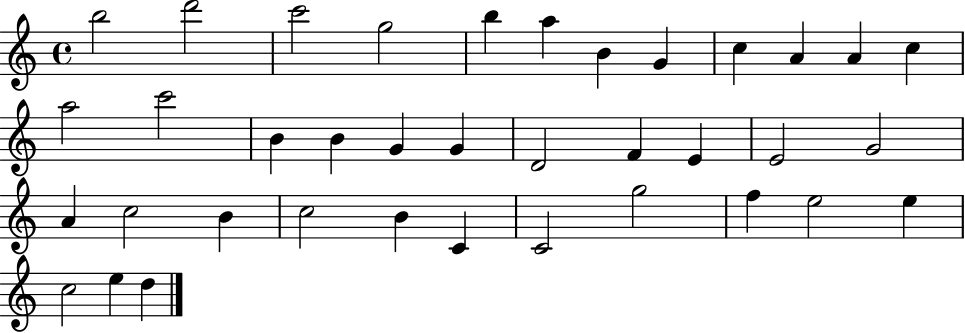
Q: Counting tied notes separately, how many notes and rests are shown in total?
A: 37